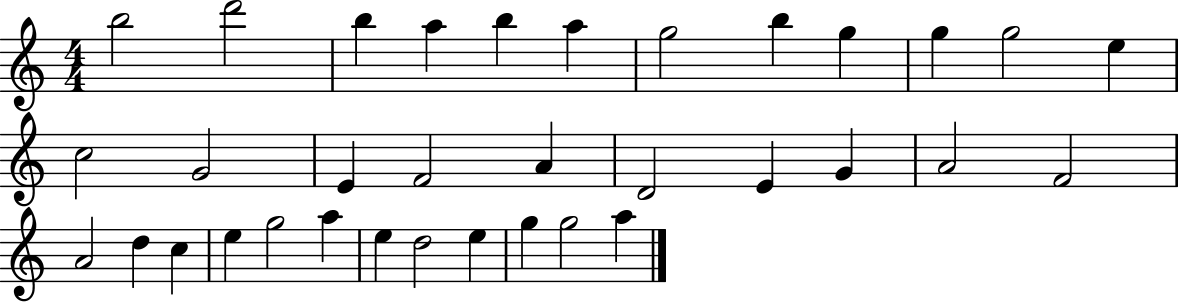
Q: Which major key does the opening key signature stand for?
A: C major